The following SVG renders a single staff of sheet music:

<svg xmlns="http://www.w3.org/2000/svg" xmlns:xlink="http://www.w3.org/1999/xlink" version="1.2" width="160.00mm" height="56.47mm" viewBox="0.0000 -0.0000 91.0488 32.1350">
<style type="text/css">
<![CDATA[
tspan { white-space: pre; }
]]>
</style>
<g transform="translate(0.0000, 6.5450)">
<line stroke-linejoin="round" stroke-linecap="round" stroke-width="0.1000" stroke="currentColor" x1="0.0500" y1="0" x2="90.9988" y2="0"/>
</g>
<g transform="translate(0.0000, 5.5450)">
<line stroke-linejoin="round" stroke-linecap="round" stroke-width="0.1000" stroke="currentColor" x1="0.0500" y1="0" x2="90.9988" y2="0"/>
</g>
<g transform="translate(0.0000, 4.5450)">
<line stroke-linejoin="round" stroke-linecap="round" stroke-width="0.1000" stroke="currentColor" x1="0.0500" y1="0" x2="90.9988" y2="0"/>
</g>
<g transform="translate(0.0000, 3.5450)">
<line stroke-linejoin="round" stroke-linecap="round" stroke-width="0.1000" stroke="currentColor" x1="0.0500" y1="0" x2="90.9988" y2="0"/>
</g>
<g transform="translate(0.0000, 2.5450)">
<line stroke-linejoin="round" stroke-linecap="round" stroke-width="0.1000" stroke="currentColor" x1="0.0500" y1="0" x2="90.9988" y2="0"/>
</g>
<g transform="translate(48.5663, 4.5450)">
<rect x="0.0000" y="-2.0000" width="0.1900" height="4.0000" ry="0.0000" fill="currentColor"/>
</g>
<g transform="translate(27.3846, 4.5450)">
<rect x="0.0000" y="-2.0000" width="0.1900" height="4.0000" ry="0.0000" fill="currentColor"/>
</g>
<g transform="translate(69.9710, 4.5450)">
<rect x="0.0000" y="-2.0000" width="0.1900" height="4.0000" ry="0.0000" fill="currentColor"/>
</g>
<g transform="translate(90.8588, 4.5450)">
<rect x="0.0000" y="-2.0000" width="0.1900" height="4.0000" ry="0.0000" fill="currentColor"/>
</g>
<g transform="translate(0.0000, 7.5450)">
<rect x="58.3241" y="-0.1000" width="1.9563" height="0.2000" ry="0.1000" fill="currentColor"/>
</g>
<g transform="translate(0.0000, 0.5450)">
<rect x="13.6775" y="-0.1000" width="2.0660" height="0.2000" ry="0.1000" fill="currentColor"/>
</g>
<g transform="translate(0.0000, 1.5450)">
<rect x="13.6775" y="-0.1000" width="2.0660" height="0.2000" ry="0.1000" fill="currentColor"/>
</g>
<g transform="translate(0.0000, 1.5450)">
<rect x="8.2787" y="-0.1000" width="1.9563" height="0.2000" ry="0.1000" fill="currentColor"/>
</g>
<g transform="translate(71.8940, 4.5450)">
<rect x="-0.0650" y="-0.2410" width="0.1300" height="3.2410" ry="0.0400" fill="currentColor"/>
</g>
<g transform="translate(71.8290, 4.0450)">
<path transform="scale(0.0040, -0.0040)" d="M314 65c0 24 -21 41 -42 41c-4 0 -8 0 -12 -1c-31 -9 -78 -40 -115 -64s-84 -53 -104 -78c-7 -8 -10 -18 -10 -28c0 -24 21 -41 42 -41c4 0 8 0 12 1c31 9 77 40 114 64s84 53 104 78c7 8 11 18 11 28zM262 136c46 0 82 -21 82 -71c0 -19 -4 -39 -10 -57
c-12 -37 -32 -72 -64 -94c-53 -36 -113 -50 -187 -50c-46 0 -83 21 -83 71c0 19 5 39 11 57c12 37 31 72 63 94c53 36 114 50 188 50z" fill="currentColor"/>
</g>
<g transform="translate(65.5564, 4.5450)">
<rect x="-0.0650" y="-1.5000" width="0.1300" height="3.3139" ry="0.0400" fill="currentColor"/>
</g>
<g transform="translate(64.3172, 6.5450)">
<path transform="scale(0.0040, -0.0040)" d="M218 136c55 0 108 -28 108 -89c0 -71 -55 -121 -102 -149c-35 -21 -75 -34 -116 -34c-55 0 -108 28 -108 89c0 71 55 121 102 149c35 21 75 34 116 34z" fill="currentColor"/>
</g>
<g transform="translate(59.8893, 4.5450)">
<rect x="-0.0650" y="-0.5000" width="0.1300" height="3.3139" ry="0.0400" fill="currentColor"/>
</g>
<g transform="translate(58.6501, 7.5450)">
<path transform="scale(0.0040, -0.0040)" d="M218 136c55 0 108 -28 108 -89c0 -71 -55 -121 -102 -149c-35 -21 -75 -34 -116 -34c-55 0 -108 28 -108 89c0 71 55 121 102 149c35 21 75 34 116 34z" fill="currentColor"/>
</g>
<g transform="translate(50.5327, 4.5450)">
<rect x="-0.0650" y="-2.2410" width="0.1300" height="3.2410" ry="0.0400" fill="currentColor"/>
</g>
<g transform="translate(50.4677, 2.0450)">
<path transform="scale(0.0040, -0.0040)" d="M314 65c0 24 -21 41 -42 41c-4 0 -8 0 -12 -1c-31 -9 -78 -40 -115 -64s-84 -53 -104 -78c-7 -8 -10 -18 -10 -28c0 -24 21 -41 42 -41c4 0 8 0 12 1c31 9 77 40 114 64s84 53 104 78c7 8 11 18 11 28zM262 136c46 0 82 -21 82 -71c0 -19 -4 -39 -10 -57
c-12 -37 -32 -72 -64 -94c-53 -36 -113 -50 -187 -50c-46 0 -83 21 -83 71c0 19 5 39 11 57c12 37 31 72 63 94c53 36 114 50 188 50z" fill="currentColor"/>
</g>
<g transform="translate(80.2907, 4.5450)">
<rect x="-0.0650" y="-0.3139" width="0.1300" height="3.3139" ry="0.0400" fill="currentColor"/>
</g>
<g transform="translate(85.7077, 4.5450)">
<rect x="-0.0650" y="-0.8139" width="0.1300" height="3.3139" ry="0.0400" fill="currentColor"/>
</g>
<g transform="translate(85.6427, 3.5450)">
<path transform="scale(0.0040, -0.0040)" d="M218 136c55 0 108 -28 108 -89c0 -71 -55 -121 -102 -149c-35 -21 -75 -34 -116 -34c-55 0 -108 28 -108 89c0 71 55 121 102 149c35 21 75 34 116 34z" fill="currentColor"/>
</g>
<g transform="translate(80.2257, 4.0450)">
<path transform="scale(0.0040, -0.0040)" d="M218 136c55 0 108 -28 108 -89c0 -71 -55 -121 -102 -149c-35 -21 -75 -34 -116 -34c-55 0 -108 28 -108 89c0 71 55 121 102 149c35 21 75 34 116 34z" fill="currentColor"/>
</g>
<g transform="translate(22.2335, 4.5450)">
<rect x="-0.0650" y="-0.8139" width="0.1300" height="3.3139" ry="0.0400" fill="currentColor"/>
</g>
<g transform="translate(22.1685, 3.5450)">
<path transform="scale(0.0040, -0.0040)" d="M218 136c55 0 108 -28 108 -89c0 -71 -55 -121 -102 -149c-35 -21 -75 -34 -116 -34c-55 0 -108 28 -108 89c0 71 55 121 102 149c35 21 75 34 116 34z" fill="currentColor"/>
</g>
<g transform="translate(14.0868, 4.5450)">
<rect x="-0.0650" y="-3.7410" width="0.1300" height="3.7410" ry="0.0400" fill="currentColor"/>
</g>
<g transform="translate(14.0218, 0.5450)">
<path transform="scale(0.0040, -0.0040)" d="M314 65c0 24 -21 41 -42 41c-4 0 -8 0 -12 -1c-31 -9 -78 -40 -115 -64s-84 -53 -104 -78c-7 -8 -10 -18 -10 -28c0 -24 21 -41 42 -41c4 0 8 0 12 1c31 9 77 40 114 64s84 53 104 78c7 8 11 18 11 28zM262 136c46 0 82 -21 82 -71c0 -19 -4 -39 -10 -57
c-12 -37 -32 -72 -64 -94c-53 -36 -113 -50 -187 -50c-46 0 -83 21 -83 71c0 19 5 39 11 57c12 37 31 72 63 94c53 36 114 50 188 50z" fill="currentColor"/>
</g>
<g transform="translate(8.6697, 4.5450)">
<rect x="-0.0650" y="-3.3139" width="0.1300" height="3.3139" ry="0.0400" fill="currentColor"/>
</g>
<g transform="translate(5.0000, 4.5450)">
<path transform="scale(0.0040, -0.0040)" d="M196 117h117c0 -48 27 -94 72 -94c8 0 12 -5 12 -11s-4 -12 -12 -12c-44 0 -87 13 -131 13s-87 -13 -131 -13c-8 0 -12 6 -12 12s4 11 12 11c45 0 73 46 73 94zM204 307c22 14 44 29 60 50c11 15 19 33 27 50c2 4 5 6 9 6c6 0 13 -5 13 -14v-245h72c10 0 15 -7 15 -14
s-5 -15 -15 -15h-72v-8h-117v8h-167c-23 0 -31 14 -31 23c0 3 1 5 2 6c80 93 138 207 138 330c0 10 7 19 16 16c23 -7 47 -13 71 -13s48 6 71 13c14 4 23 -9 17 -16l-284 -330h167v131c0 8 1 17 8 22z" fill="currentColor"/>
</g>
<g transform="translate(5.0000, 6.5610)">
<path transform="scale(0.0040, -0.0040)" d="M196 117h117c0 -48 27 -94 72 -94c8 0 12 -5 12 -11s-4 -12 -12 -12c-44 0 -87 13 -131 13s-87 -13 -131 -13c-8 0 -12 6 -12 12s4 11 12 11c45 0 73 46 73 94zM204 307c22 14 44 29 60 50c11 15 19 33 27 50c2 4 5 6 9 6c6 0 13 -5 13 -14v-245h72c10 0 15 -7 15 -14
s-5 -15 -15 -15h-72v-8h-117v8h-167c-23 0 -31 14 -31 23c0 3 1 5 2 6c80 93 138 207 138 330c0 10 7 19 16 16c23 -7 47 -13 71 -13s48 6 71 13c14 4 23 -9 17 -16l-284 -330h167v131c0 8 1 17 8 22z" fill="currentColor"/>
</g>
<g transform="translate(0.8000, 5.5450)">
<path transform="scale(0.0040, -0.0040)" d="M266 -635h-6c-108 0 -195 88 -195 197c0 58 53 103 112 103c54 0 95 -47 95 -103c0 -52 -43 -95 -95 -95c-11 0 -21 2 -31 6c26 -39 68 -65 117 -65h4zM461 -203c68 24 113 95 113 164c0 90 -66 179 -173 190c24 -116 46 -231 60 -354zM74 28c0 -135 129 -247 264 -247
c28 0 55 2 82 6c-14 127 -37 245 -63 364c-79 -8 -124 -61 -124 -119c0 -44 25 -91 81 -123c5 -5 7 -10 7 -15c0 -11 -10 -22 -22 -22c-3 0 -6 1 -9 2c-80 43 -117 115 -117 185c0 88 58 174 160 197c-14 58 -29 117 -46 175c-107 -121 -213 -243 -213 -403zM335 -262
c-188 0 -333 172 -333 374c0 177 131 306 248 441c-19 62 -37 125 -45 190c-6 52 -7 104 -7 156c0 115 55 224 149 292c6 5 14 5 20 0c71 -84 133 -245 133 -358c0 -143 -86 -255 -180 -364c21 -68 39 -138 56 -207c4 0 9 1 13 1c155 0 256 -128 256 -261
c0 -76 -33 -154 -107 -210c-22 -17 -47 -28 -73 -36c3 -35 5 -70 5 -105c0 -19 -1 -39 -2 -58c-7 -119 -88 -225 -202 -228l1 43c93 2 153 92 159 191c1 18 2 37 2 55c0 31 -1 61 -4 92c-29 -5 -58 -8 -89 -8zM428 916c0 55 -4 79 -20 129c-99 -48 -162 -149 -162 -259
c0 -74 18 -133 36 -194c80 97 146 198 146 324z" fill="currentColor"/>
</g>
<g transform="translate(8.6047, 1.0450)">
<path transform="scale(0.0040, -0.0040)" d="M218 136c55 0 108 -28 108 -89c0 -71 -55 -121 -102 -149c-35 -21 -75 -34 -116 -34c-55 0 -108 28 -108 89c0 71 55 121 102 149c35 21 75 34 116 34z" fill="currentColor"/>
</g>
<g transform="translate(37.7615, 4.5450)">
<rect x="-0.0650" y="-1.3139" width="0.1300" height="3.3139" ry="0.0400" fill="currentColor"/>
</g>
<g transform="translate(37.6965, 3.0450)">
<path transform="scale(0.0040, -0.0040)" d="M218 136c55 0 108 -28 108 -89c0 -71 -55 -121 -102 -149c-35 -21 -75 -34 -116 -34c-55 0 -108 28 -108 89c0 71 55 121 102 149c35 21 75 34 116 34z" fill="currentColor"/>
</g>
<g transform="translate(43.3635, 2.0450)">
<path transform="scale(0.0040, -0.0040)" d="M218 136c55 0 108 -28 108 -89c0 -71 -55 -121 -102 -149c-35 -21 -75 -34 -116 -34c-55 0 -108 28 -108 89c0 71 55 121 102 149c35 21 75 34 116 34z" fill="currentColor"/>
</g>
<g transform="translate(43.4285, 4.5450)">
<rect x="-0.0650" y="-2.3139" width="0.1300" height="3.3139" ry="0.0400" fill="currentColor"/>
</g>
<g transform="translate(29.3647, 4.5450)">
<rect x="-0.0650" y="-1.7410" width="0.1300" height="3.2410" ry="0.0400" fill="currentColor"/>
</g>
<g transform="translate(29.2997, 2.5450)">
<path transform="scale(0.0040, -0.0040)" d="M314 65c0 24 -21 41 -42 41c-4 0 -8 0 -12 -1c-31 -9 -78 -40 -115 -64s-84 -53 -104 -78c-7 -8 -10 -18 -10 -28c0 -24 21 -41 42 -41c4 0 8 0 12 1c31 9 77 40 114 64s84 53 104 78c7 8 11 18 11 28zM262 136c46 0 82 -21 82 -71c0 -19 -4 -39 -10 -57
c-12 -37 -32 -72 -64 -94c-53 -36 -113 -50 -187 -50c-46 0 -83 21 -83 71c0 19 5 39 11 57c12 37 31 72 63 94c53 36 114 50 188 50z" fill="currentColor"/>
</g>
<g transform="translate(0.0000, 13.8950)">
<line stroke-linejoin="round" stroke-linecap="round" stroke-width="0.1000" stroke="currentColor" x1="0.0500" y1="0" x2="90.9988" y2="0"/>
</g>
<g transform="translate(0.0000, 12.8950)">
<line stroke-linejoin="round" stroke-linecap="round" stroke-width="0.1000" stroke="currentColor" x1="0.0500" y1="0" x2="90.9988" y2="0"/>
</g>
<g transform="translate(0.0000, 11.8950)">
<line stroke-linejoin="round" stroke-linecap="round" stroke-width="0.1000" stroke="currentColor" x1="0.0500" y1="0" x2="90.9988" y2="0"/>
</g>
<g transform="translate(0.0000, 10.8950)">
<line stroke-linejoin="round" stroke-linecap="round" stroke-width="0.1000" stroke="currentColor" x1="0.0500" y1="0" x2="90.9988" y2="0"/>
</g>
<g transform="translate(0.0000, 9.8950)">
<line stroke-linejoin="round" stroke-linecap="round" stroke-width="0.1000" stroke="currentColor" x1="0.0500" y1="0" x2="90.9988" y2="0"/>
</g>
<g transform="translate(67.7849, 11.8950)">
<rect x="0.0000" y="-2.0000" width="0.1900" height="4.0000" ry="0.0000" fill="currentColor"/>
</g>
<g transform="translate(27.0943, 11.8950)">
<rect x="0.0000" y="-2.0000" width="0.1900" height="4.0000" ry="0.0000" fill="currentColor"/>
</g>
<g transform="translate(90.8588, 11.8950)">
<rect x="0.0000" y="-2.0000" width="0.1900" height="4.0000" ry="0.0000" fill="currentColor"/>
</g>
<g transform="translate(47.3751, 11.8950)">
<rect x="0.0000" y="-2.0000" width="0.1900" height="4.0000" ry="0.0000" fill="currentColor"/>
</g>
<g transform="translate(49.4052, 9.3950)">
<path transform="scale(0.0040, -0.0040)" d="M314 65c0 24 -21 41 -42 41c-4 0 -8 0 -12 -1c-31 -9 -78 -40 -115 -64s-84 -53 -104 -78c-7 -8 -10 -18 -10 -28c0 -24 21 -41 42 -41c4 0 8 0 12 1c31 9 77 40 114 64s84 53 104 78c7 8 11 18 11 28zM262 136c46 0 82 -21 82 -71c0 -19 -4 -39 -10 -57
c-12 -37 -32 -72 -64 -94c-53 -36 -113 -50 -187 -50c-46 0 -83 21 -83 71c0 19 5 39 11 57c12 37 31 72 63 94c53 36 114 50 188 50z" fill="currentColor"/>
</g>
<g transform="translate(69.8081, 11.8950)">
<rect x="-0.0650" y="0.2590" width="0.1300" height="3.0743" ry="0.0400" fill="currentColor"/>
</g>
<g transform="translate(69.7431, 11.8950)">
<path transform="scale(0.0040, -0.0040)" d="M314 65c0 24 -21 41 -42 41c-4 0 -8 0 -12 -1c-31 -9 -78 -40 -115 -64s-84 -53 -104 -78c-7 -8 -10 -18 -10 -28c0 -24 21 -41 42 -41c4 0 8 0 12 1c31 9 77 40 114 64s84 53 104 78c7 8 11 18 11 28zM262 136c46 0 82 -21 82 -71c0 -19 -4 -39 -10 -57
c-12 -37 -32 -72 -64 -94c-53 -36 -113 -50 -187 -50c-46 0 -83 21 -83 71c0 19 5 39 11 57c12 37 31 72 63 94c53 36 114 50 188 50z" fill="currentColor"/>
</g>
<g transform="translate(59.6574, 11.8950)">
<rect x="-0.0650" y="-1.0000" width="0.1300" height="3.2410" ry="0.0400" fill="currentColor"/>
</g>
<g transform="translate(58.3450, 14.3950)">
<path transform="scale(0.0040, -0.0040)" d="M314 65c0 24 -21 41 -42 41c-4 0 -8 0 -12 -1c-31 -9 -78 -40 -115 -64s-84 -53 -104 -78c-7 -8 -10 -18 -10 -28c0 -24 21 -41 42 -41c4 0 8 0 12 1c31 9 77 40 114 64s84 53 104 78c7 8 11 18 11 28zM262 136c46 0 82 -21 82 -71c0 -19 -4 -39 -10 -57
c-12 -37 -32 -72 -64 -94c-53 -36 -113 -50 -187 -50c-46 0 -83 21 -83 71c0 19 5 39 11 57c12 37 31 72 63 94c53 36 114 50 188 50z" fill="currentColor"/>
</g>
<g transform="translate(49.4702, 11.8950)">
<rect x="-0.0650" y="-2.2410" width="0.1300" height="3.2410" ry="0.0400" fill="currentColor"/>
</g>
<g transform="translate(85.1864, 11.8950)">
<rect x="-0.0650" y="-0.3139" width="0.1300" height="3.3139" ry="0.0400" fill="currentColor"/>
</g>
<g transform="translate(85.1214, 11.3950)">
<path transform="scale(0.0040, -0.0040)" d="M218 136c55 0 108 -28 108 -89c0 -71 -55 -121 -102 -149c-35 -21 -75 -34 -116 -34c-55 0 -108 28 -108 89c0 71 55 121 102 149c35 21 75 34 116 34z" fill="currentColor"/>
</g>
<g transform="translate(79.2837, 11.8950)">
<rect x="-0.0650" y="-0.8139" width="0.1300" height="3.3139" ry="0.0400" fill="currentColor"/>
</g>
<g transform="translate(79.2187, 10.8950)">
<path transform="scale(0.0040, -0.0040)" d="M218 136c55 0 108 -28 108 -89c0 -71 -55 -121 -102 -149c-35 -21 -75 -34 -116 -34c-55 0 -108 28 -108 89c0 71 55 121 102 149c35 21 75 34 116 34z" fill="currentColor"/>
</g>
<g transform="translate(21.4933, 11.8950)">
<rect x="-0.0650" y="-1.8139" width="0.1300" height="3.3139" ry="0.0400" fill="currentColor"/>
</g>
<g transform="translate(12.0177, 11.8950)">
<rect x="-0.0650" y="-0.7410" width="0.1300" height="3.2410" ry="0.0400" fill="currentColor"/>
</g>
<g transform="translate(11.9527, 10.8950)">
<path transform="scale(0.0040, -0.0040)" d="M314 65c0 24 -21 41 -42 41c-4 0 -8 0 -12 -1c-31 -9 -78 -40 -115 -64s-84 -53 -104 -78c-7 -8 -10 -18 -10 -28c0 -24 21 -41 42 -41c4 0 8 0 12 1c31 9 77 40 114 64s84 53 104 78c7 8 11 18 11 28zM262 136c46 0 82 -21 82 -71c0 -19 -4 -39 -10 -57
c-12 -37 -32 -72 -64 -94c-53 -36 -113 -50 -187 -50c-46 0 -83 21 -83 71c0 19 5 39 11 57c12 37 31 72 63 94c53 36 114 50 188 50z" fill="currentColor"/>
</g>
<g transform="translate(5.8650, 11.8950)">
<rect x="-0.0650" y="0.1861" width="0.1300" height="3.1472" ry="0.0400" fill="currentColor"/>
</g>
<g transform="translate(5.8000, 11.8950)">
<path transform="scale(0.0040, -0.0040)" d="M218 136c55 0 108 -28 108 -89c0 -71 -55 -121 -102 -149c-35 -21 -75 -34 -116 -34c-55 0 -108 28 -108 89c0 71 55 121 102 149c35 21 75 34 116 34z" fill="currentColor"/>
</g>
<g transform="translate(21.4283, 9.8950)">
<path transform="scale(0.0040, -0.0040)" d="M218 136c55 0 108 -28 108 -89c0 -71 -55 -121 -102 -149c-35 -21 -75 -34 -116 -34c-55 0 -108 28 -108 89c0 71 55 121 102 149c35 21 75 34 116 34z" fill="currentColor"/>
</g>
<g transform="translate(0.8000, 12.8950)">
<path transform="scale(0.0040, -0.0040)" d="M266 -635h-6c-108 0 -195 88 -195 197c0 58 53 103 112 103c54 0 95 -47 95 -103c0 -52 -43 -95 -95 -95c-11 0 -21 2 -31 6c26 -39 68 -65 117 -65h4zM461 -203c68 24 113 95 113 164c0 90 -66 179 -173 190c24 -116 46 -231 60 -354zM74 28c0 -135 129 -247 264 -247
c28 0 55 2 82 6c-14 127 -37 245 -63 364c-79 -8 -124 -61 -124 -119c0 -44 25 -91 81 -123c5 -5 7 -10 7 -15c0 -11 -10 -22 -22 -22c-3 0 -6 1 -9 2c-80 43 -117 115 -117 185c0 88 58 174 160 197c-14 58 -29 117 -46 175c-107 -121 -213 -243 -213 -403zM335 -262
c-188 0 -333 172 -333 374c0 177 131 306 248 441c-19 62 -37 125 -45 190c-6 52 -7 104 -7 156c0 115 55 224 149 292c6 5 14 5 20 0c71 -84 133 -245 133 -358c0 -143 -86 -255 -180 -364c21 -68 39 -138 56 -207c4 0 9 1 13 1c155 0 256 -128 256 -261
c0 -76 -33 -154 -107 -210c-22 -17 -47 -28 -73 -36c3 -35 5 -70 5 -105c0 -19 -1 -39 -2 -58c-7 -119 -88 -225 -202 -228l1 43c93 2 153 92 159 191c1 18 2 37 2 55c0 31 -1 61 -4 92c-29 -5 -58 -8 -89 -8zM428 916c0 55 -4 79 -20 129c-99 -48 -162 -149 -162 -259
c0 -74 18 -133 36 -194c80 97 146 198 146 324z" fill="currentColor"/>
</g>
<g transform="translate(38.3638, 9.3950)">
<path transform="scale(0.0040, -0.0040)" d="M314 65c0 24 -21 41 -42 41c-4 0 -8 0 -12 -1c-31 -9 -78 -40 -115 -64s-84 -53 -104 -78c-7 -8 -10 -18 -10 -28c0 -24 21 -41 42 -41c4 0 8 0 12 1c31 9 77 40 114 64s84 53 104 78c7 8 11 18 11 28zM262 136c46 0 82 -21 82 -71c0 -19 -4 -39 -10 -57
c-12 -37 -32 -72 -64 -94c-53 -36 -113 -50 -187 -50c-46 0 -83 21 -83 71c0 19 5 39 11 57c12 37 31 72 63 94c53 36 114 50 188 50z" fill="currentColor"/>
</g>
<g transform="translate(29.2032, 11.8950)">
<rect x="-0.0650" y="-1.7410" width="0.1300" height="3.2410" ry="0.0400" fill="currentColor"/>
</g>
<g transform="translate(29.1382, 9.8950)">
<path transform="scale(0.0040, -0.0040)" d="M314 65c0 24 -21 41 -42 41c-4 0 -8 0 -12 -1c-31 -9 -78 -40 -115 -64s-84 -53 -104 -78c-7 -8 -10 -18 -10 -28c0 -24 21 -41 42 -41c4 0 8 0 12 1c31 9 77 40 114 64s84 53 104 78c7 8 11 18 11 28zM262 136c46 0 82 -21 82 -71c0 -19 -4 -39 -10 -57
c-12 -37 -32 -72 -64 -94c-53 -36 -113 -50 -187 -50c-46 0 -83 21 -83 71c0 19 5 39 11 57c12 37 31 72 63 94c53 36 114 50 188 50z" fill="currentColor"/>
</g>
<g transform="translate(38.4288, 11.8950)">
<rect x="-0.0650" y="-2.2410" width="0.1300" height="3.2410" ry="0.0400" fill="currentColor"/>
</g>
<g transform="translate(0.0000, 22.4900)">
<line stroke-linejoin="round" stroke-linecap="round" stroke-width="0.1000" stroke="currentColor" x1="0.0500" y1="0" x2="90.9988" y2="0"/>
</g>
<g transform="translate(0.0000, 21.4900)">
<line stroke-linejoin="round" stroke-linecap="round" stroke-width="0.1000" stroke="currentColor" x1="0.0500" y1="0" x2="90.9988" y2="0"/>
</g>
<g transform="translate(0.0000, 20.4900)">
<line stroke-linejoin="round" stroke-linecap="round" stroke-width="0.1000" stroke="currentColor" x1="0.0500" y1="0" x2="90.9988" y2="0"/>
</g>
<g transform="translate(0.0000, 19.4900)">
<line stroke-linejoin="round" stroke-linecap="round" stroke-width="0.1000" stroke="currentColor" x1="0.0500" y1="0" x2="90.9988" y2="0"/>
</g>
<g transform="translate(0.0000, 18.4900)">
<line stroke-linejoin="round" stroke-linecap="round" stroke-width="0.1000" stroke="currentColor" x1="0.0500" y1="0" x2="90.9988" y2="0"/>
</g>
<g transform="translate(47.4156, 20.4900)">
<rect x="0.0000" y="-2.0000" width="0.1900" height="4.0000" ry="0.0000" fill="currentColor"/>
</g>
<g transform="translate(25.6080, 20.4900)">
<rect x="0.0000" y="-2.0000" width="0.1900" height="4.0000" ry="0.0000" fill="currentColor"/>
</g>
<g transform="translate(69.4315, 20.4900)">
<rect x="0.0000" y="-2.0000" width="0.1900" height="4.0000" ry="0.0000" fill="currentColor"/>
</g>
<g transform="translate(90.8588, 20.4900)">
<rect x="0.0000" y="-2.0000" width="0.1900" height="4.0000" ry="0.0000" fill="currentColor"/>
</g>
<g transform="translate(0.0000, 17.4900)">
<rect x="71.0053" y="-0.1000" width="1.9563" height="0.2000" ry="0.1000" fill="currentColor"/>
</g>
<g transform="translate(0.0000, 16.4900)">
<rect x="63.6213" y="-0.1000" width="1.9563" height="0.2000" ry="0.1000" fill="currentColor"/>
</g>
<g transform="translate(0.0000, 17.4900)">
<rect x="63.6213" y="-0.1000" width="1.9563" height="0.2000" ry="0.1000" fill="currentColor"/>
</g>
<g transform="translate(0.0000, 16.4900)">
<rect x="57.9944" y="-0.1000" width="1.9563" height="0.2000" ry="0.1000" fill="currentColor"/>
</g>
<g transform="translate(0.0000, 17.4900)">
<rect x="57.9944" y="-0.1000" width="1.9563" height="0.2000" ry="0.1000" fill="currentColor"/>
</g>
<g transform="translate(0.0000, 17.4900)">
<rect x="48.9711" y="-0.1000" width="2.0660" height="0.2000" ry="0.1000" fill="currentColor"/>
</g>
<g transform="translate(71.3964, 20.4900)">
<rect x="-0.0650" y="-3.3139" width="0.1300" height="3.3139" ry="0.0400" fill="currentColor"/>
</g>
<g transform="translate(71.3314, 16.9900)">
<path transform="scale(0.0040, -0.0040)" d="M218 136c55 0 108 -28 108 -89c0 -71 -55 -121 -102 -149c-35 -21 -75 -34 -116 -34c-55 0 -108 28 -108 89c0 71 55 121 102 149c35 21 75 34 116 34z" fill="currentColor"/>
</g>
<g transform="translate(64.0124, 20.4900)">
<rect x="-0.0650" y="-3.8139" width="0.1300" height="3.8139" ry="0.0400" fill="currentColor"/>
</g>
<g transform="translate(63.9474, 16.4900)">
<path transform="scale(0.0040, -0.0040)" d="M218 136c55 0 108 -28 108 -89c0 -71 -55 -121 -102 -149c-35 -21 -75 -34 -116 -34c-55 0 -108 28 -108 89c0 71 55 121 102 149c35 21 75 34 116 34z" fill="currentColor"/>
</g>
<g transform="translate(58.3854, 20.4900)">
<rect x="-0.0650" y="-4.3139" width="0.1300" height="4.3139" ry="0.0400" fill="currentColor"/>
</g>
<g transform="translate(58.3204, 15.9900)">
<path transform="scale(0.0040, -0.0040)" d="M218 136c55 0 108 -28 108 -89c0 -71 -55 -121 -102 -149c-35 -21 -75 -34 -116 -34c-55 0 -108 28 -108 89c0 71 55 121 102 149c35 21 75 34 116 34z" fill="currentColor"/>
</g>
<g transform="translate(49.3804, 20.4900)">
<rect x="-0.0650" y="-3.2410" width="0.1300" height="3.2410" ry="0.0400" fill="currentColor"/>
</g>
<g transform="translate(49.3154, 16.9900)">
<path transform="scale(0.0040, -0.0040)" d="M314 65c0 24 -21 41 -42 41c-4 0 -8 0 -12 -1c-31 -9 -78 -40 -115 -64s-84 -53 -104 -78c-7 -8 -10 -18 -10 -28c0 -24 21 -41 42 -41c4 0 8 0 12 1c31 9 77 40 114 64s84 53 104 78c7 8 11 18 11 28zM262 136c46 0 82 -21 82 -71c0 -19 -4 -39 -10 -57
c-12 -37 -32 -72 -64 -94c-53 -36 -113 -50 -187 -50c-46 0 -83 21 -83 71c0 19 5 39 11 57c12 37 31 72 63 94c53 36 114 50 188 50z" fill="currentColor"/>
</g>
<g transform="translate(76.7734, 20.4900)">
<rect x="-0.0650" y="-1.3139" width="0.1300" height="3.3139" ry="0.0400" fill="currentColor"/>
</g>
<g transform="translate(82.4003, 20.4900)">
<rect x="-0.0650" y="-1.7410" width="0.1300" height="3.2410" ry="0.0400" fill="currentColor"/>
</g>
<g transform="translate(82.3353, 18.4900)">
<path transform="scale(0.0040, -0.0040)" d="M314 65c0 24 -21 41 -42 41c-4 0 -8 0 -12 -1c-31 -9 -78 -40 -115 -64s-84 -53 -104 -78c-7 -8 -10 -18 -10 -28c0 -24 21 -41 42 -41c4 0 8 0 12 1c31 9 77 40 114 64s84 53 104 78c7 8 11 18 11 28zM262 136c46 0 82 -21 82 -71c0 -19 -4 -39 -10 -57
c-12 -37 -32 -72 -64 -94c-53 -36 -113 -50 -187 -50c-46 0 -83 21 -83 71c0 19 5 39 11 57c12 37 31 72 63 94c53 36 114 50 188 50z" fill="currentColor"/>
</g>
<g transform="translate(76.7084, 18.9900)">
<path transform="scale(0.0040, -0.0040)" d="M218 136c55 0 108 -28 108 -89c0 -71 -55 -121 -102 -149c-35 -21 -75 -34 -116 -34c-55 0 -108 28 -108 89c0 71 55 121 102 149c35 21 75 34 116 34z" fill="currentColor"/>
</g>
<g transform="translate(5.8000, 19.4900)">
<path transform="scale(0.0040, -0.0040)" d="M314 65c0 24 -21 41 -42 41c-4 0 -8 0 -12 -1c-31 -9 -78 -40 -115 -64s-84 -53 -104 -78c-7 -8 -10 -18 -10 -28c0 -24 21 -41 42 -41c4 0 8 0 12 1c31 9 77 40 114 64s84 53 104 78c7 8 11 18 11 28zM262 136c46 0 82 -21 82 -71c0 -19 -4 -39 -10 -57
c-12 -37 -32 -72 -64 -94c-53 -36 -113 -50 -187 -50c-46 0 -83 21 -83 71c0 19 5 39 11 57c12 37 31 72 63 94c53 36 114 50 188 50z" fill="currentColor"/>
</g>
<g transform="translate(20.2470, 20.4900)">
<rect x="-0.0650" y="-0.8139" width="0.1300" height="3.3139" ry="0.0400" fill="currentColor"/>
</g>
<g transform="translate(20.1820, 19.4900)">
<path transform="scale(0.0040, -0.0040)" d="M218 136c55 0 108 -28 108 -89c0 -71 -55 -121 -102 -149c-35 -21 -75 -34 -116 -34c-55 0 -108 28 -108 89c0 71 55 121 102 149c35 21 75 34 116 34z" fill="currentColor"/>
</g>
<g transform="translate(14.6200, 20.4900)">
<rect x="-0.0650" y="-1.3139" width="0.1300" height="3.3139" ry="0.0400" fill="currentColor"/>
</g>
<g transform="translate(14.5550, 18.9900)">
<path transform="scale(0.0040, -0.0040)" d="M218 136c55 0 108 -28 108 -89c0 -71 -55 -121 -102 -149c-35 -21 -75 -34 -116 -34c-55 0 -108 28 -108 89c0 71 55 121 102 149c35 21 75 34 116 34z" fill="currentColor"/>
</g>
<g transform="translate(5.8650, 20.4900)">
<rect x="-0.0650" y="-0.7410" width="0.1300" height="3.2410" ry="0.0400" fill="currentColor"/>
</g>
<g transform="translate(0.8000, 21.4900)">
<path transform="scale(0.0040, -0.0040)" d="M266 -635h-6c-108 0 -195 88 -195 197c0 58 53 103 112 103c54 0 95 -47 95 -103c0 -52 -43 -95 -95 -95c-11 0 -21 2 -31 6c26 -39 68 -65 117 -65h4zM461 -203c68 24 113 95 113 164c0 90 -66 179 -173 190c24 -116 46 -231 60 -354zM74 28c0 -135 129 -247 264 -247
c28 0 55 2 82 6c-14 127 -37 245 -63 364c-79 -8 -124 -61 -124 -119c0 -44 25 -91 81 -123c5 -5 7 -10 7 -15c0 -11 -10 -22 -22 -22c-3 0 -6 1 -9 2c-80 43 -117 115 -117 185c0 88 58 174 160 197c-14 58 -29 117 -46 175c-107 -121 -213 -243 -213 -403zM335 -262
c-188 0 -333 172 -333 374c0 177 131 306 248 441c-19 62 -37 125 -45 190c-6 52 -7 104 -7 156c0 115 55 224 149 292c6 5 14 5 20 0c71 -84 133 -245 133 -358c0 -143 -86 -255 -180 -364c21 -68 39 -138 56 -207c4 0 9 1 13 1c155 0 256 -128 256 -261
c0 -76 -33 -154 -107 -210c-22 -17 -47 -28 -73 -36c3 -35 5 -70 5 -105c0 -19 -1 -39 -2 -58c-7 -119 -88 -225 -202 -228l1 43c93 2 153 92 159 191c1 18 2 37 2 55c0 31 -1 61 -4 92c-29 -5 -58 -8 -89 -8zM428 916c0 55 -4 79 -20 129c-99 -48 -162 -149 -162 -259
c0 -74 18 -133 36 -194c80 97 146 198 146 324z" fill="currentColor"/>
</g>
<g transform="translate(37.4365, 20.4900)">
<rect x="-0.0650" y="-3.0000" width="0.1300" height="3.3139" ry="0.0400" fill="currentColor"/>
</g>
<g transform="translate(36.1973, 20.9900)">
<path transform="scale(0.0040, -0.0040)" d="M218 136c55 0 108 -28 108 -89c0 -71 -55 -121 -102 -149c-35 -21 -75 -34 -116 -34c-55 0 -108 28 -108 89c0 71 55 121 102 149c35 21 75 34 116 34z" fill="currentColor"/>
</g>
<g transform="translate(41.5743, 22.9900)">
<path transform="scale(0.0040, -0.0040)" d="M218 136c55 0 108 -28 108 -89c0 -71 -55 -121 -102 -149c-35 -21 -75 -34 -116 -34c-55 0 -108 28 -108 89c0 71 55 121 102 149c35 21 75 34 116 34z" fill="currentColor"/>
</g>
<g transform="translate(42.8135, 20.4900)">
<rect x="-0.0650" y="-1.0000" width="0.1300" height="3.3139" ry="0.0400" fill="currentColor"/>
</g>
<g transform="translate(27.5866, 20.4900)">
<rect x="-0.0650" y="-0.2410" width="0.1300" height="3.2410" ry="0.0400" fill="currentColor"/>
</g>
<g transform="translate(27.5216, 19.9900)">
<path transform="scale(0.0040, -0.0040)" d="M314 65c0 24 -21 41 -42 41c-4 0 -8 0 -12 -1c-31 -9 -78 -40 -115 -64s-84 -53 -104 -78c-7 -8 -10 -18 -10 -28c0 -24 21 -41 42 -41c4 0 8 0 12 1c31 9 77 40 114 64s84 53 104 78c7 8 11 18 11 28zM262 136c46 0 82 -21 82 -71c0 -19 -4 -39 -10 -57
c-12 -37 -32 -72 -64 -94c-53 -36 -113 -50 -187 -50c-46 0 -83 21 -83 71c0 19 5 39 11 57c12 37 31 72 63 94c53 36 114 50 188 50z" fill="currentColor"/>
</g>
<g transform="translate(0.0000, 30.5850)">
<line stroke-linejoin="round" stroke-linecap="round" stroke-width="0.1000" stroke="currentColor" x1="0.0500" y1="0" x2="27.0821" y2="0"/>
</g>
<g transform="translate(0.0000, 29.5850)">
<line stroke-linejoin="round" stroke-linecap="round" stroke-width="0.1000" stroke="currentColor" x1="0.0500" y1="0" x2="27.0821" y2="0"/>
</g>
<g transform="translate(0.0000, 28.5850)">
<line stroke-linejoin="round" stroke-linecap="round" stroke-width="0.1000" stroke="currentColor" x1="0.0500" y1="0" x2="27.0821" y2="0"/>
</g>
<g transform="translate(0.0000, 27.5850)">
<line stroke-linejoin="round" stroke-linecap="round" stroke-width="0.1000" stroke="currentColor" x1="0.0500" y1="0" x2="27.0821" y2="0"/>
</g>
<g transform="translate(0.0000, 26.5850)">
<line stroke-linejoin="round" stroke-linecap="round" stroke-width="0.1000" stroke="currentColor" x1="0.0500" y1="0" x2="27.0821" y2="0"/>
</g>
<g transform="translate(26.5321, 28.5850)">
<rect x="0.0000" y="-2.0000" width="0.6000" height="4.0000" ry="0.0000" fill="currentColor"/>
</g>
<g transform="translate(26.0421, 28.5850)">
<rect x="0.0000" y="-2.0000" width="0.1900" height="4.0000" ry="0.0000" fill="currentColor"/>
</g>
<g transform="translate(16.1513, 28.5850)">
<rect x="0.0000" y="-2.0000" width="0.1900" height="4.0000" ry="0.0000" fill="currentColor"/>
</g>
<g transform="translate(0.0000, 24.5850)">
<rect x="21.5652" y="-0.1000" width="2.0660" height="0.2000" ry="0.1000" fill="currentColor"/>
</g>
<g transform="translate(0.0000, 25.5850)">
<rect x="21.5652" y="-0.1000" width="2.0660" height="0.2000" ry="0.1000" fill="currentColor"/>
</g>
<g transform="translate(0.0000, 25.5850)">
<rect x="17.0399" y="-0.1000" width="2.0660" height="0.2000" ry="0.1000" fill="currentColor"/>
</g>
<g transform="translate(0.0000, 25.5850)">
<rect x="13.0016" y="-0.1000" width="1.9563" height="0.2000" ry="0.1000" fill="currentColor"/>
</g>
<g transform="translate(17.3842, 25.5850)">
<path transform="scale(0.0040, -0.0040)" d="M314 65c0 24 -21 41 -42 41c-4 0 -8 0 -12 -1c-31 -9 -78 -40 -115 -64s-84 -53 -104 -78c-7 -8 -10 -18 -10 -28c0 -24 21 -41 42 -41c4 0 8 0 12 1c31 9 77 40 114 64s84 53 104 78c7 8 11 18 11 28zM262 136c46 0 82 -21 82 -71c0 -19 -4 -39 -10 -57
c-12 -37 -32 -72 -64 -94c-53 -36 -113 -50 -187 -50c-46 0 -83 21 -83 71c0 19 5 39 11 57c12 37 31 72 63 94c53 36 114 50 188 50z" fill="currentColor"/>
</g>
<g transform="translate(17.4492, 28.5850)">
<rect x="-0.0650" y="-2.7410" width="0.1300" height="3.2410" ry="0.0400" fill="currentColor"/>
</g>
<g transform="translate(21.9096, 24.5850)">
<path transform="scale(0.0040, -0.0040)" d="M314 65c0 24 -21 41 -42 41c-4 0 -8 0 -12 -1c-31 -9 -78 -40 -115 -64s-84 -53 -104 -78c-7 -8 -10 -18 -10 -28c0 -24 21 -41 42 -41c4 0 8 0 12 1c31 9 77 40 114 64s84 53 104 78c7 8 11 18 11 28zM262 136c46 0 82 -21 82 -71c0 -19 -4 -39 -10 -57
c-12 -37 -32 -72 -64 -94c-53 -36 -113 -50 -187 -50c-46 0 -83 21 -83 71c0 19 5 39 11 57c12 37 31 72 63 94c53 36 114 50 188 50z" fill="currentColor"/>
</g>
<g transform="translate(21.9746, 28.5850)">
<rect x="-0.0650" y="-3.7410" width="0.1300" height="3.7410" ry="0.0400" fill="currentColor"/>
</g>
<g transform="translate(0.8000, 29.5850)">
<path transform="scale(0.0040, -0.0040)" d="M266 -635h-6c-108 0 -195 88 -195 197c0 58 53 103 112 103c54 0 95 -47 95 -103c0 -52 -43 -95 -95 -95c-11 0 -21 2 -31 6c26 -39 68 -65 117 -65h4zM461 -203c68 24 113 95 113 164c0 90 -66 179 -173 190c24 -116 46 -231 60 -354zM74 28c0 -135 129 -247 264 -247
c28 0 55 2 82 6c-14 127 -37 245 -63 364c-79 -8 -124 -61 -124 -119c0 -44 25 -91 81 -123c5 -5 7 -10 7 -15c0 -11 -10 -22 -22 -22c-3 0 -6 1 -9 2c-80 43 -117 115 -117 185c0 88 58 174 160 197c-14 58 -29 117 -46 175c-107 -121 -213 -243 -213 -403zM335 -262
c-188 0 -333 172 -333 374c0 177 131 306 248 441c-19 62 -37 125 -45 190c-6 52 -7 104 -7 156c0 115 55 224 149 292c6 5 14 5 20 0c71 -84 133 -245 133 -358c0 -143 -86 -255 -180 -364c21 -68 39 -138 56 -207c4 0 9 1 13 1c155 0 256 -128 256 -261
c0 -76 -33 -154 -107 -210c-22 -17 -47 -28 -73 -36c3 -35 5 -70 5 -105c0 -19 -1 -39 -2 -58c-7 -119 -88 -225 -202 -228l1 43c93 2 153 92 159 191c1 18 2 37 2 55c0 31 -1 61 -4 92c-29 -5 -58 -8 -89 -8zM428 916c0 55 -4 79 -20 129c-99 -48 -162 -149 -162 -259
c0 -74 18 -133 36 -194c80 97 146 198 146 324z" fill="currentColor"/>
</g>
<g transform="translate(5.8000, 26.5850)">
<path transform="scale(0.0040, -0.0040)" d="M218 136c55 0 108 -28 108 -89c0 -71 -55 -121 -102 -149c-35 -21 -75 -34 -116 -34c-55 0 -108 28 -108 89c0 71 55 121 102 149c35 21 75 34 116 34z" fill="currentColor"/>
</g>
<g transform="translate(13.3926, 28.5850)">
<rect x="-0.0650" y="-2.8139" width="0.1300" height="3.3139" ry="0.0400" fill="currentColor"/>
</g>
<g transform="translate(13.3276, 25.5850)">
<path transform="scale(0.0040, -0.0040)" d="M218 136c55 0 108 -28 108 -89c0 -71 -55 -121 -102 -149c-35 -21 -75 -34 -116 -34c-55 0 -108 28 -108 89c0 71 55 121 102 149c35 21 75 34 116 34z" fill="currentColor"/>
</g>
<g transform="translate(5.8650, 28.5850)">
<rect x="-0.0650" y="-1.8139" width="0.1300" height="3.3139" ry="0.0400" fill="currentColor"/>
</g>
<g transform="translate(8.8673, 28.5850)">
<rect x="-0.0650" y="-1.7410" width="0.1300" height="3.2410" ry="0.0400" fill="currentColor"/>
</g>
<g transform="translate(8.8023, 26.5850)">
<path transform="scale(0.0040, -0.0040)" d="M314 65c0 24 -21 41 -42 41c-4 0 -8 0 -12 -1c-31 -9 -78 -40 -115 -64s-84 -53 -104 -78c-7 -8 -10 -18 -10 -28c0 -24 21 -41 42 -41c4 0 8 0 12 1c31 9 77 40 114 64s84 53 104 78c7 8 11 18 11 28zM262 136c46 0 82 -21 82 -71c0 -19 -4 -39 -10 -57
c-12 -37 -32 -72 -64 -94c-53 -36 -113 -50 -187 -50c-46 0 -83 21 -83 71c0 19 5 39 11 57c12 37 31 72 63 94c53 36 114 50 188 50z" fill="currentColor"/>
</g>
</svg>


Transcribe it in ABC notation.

X:1
T:
M:4/4
L:1/8
K:C
b2 c'4 d2 | f4 e2 g2 | g4 C2 E2 | c4 c2 d2 |
B2 d4 f2 | f4 g4 | g4 D4 | B4 d2 c2 |
d4 e2 d2 | c4 A2 D2 | b4 d'2 c'2 | b2 e2 f4 |
f2 f4 a2 | a4 c'4 |]